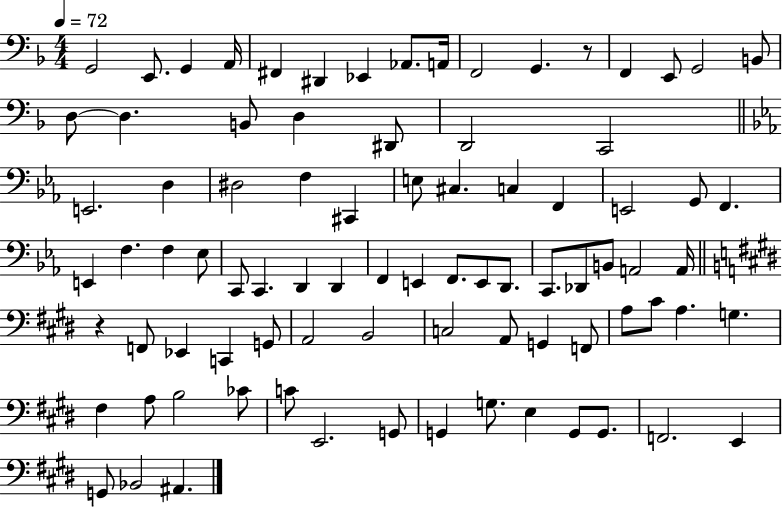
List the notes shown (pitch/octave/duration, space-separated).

G2/h E2/e. G2/q A2/s F#2/q D#2/q Eb2/q Ab2/e. A2/s F2/h G2/q. R/e F2/q E2/e G2/h B2/e D3/e D3/q. B2/e D3/q D#2/e D2/h C2/h E2/h. D3/q D#3/h F3/q C#2/q E3/e C#3/q. C3/q F2/q E2/h G2/e F2/q. E2/q F3/q. F3/q Eb3/e C2/e C2/q. D2/q D2/q F2/q E2/q F2/e. E2/e D2/e. C2/e. Db2/e B2/e A2/h A2/s R/q F2/e Eb2/q C2/q G2/e A2/h B2/h C3/h A2/e G2/q F2/e A3/e C#4/e A3/q. G3/q. F#3/q A3/e B3/h Cb4/e C4/e E2/h. G2/e G2/q G3/e. E3/q G2/e G2/e. F2/h. E2/q G2/e Bb2/h A#2/q.